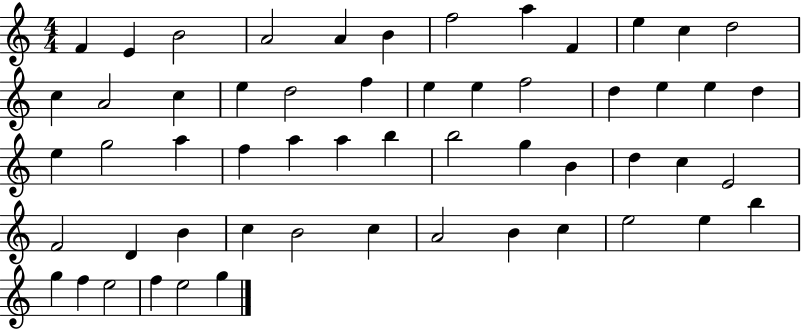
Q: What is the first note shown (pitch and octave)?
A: F4